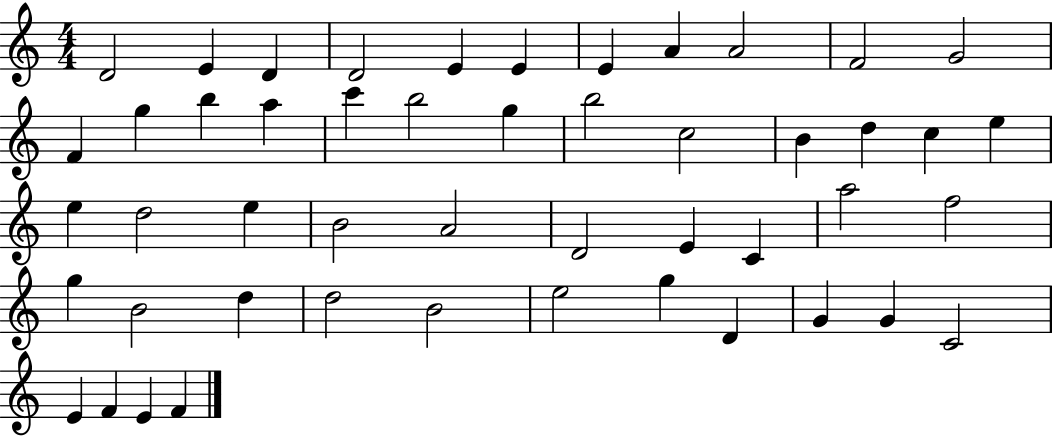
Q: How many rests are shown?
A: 0